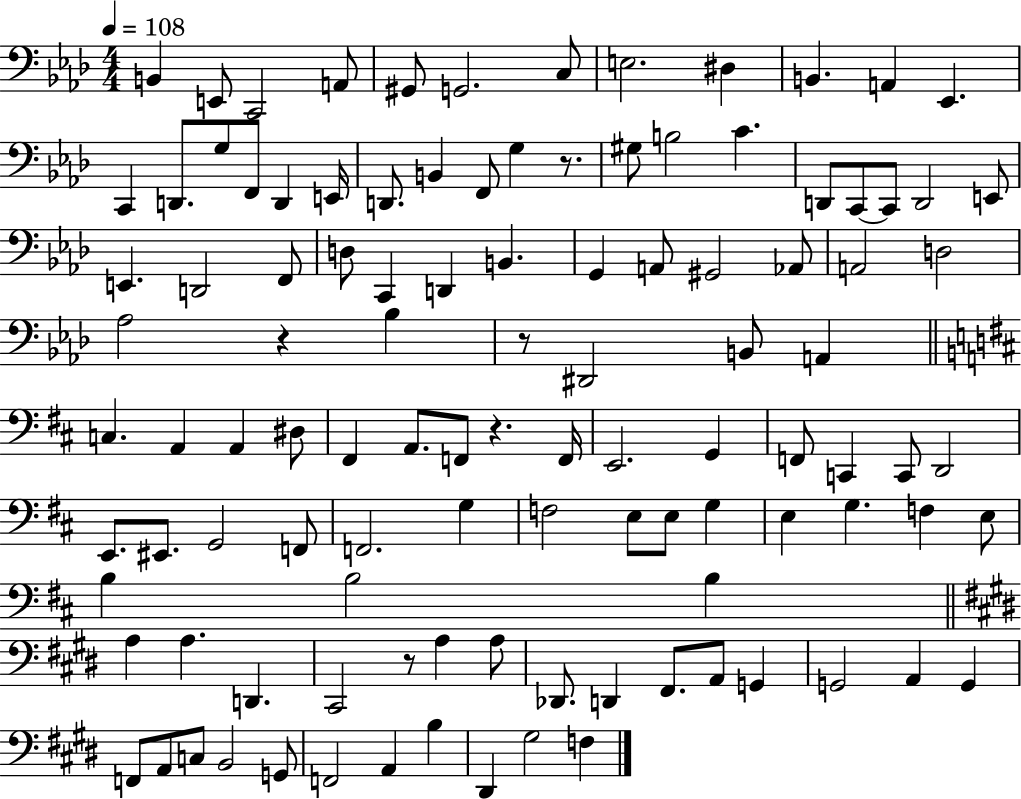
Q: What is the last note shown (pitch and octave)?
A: F3